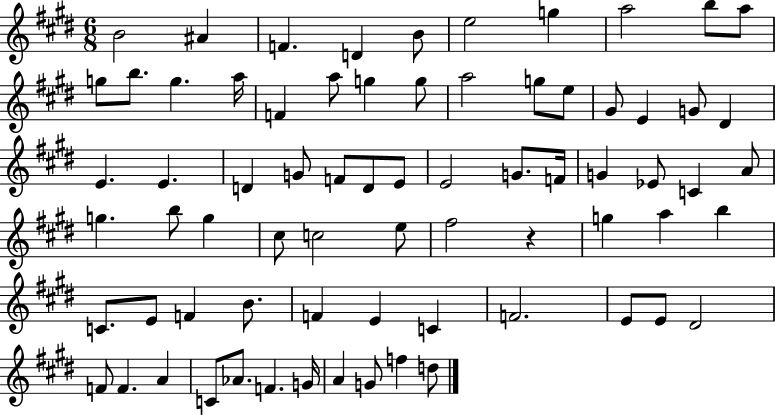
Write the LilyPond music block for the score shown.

{
  \clef treble
  \numericTimeSignature
  \time 6/8
  \key e \major
  b'2 ais'4 | f'4. d'4 b'8 | e''2 g''4 | a''2 b''8 a''8 | \break g''8 b''8. g''4. a''16 | f'4 a''8 g''4 g''8 | a''2 g''8 e''8 | gis'8 e'4 g'8 dis'4 | \break e'4. e'4. | d'4 g'8 f'8 d'8 e'8 | e'2 g'8. f'16 | g'4 ees'8 c'4 a'8 | \break g''4. b''8 g''4 | cis''8 c''2 e''8 | fis''2 r4 | g''4 a''4 b''4 | \break c'8. e'8 f'4 b'8. | f'4 e'4 c'4 | f'2. | e'8 e'8 dis'2 | \break f'8 f'4. a'4 | c'8 aes'8. f'4. g'16 | a'4 g'8 f''4 d''8 | \bar "|."
}